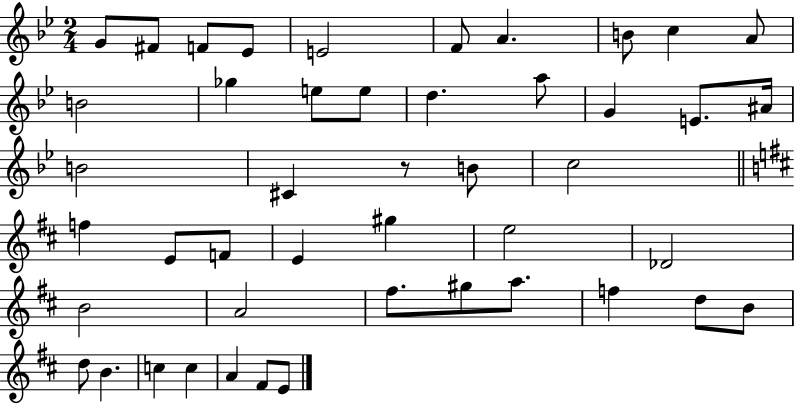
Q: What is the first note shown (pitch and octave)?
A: G4